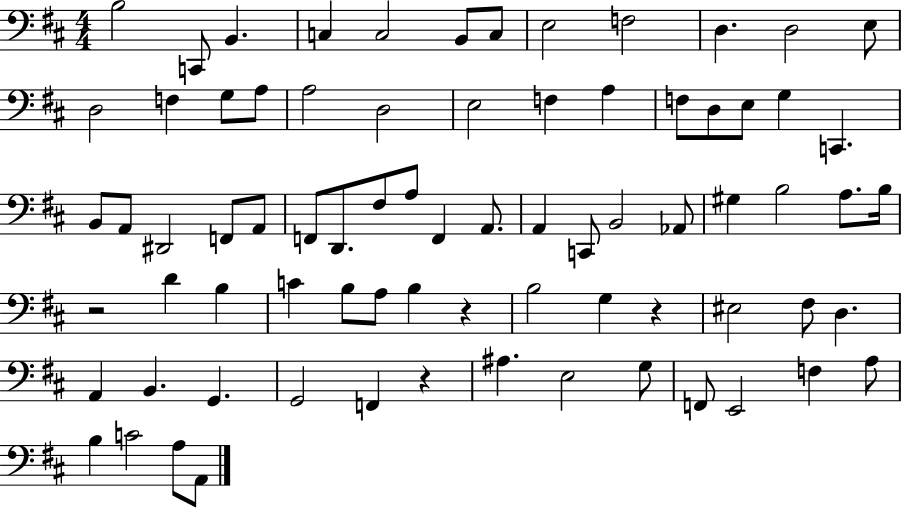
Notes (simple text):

B3/h C2/e B2/q. C3/q C3/h B2/e C3/e E3/h F3/h D3/q. D3/h E3/e D3/h F3/q G3/e A3/e A3/h D3/h E3/h F3/q A3/q F3/e D3/e E3/e G3/q C2/q. B2/e A2/e D#2/h F2/e A2/e F2/e D2/e. F#3/e A3/e F2/q A2/e. A2/q C2/e B2/h Ab2/e G#3/q B3/h A3/e. B3/s R/h D4/q B3/q C4/q B3/e A3/e B3/q R/q B3/h G3/q R/q E#3/h F#3/e D3/q. A2/q B2/q. G2/q. G2/h F2/q R/q A#3/q. E3/h G3/e F2/e E2/h F3/q A3/e B3/q C4/h A3/e A2/e